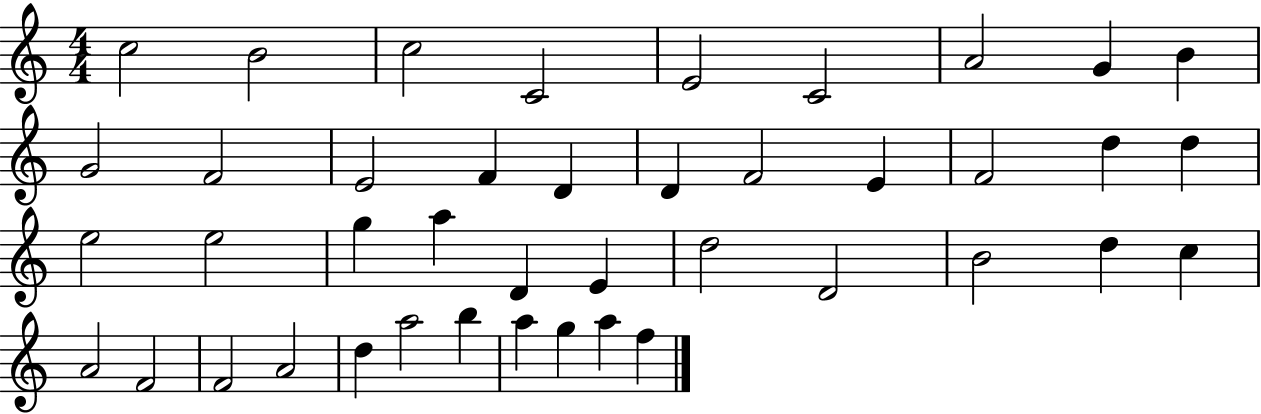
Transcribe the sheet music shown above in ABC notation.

X:1
T:
M:4/4
L:1/8
K:C
c4 B4 | c4 C4 | E4 C4 | A4 G2 B2 |
G4 F4 | E4 F2 D2 | D2 F4 E2 | F4 d2 d2 |
e4 e4 | g2 a2 D2 E2 | d4 D4 | B4 d2 c2 |
A4 F4 | F4 A4 | d2 a4 b2 | a2 g2 a2 f2 |]